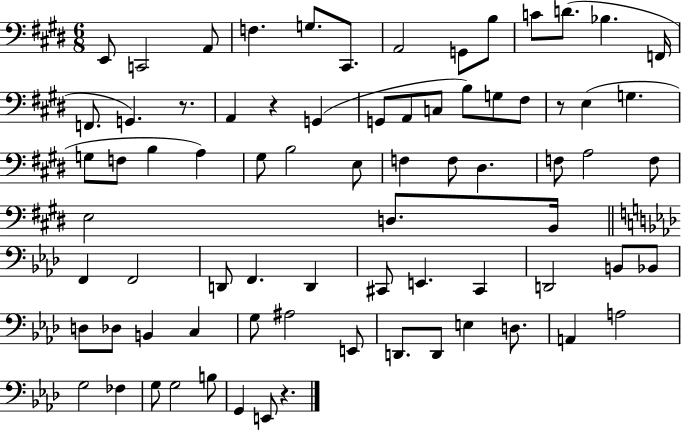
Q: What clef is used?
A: bass